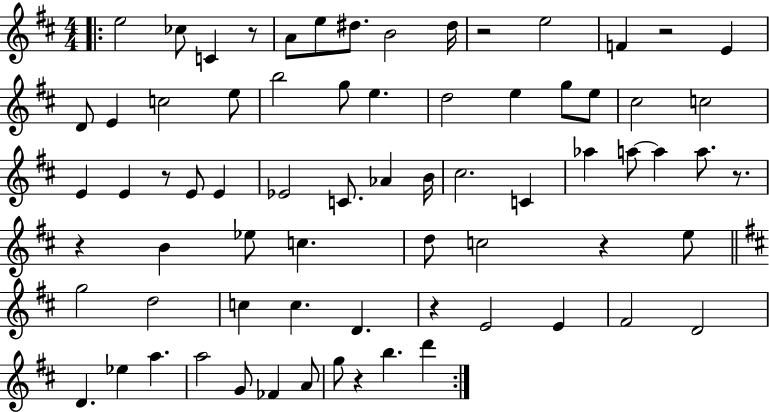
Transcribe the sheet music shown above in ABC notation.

X:1
T:
M:4/4
L:1/8
K:D
|: e4 _c =C2 z | A e ^d3/2 B4 ^d/2 | z4 e4 | =F2 z4 E2 |
D E2 =c4 e | b4 g e3 | d4 e2 g e | c4 =c4 |
E2 E2 z E E2 | _E4 =C3/2 _A2 B/2 | c6 =C2 | _a2 =a- =a2 =a3/2 z3/2 |
z2 B2 _e =c3 | d =c4 z2 e ||
K:Bm
g4 d4 | =c2 =c3 D3 | z2 E4 E2 | F4 D4 |
D3 _e2 a3 | a4 G _F2 A | g z2 b3 d'2 :|